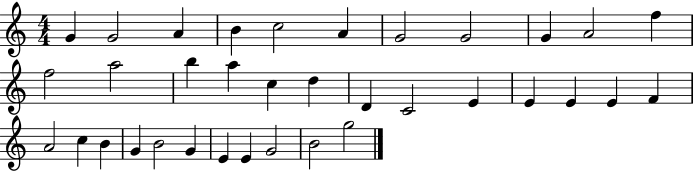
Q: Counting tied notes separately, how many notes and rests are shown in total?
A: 35